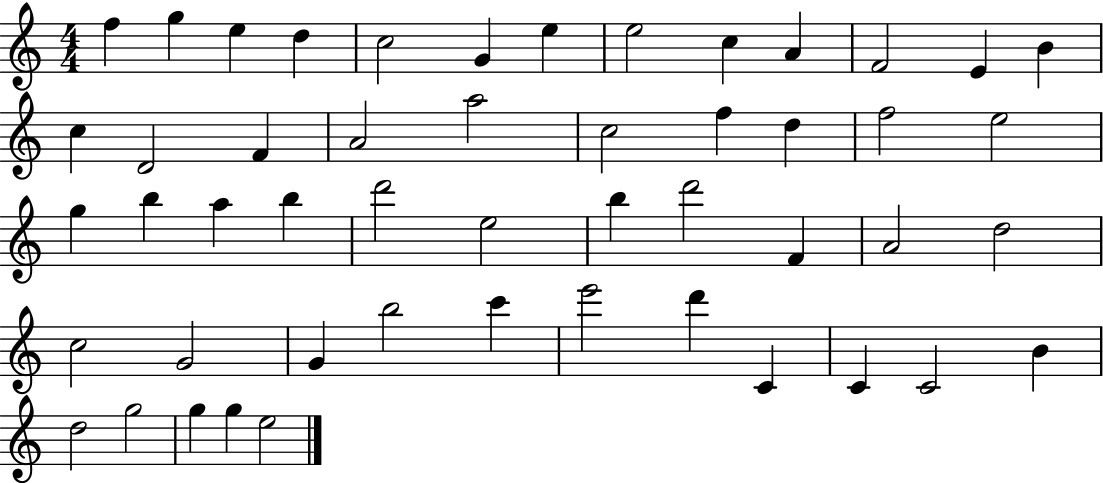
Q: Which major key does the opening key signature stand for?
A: C major